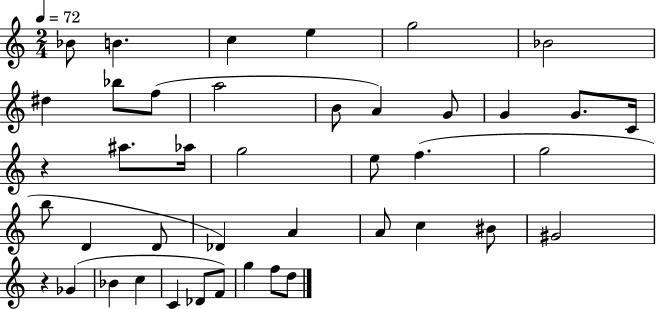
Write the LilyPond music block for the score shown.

{
  \clef treble
  \numericTimeSignature
  \time 2/4
  \key c \major
  \tempo 4 = 72
  bes'8 b'4. | c''4 e''4 | g''2 | bes'2 | \break dis''4 bes''8 f''8( | a''2 | b'8 a'4) g'8 | g'4 g'8. c'16 | \break r4 ais''8. aes''16 | g''2 | e''8 f''4.( | g''2 | \break b''8 d'4 d'8 | des'4) a'4 | a'8 c''4 bis'8 | gis'2 | \break r4 ges'4( | bes'4 c''4 | c'4 des'8 f'8) | g''4 f''8 d''8 | \break \bar "|."
}